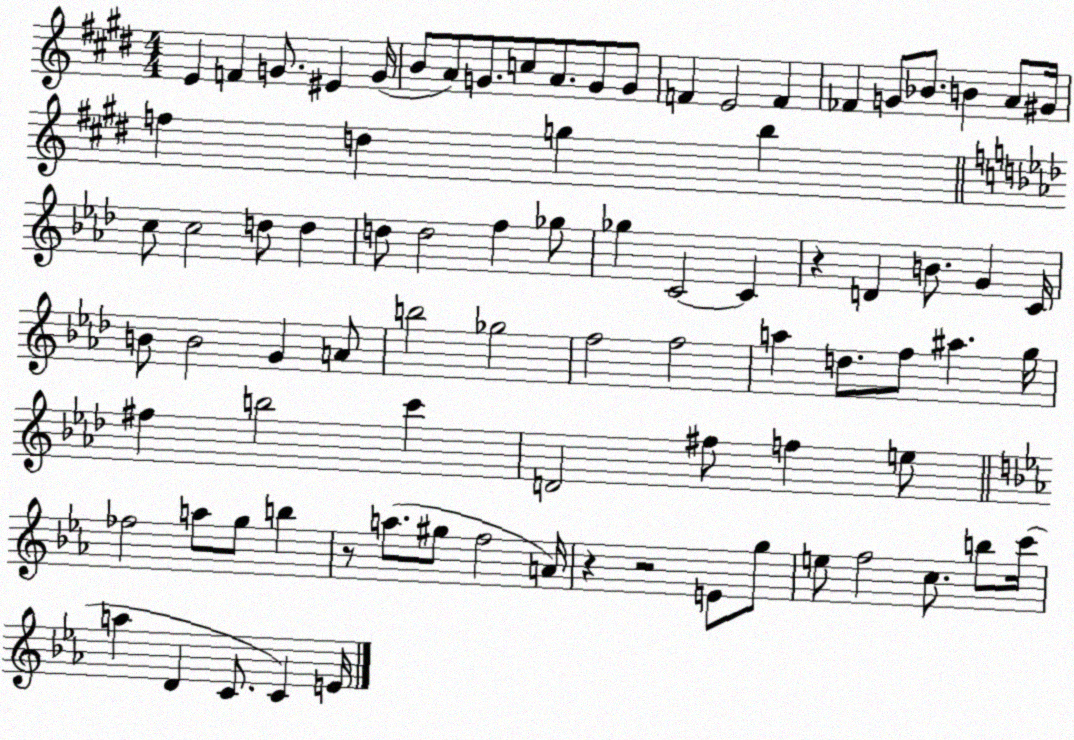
X:1
T:
M:4/4
L:1/8
K:E
E2 =F2 =G3/2 ^E2 (=G/2 | B A) =G3/2 =c A3/2 =G =G | =F2 E4 =F2 | _F2 =G _B3/2 =B2 A ^G/2 |
=f2 =d2 =g2 b2 ||
K:Fm
c c4 =d =d2 | =d =d4 f2 _g | _g2 C4- C2 | z2 =D2 =B3/2 G2 C/2 |
=B =B4 G2 =A | =b4 _g4 | f4 f4 | =a2 =d3/2 f ^a3 g/2 |
^f2 =b4 c'2 | =D4 ^f =f2 =e ||
K:Cm
_f4 =a g =b2 | z (=a3/2 ^g f4 =A/2) | z2 z4 =E g | =e f4 c3/2 =b (c'/2 |
=a2 D2 C3/2 C2) =E/2 |]